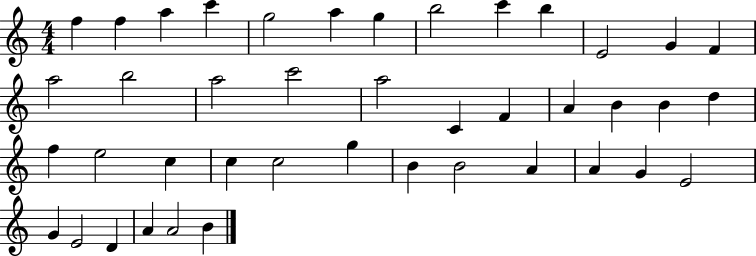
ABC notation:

X:1
T:
M:4/4
L:1/8
K:C
f2 f2 a2 c'2 | g4 a2 g2 | b4 c'2 b2 | E4 G2 F2 |
a4 b4 | a4 c'4 | a4 C2 F2 | A2 B2 B2 d2 |
f2 e4 c2 | c2 c4 g2 | B2 B4 A2 | A2 G2 E4 |
G2 E4 D2 | A2 A4 B2 |]